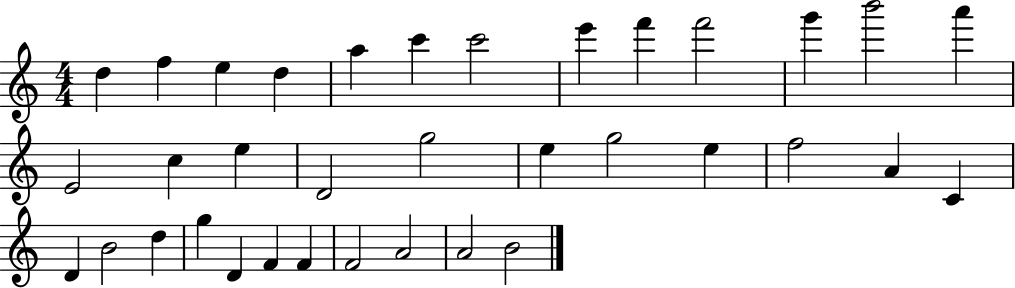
X:1
T:
M:4/4
L:1/8
K:C
d2 f2 e2 d2 | a2 c'2 c'4 | e'2 f'2 f'4 | g'2 b'4 a'2 |
E4 c2 e2 | D4 g4 | e2 g4 e2 | f4 A2 C2 |
D2 B4 d2 | g2 D2 F2 F2 | F4 A4 | A4 B4 |]